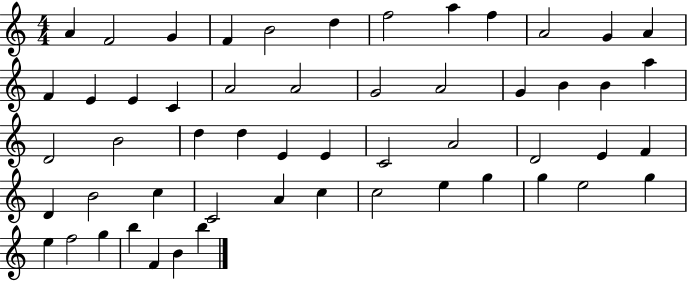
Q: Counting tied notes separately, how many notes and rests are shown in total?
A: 54